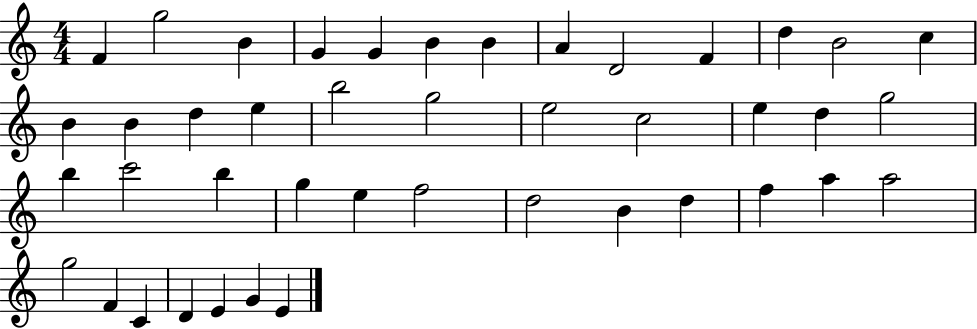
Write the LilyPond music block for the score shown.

{
  \clef treble
  \numericTimeSignature
  \time 4/4
  \key c \major
  f'4 g''2 b'4 | g'4 g'4 b'4 b'4 | a'4 d'2 f'4 | d''4 b'2 c''4 | \break b'4 b'4 d''4 e''4 | b''2 g''2 | e''2 c''2 | e''4 d''4 g''2 | \break b''4 c'''2 b''4 | g''4 e''4 f''2 | d''2 b'4 d''4 | f''4 a''4 a''2 | \break g''2 f'4 c'4 | d'4 e'4 g'4 e'4 | \bar "|."
}